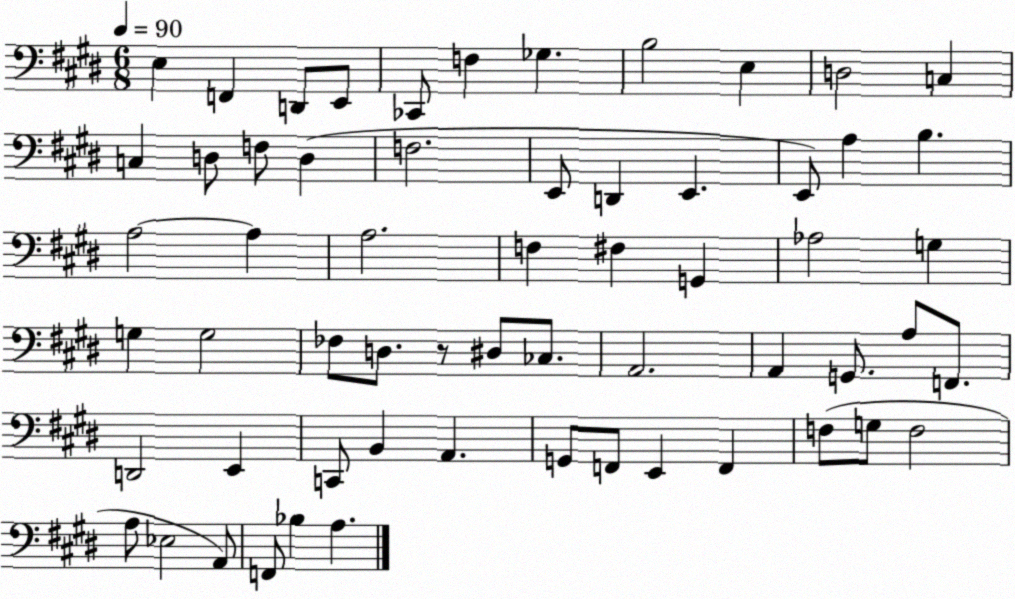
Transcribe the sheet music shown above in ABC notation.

X:1
T:
M:6/8
L:1/8
Q:1/4=90
K:E clef=bass
E,2 =F,,2 =D,, E,, | _C,, =F,2 _G,3 | B,4 E,2 | =D,4 =C,2 |
=C,2 =D, =F, (=D,2 | =F,6 | E,, =D,,2 E,,3 | E,,) A,2 B,3 |
A,4- A,2 | A,6 | =F,2 ^F,2 =G,,2 | _A,4 =G,2 |
=G,2 =G,4 | _F, =D,3/2 z ^D, _C,3/2 | A,,6 | A,,2 =G,,3/2 A, =F,,3/2 |
=D,,4 E,,2 | =C,, B,,2 A,,3 | =G,, =F,, E,,2 =F,,2 | (=F, =G, =F,4 |
A, _E,4 A,,) | =F,, _B,2 A,3 |]